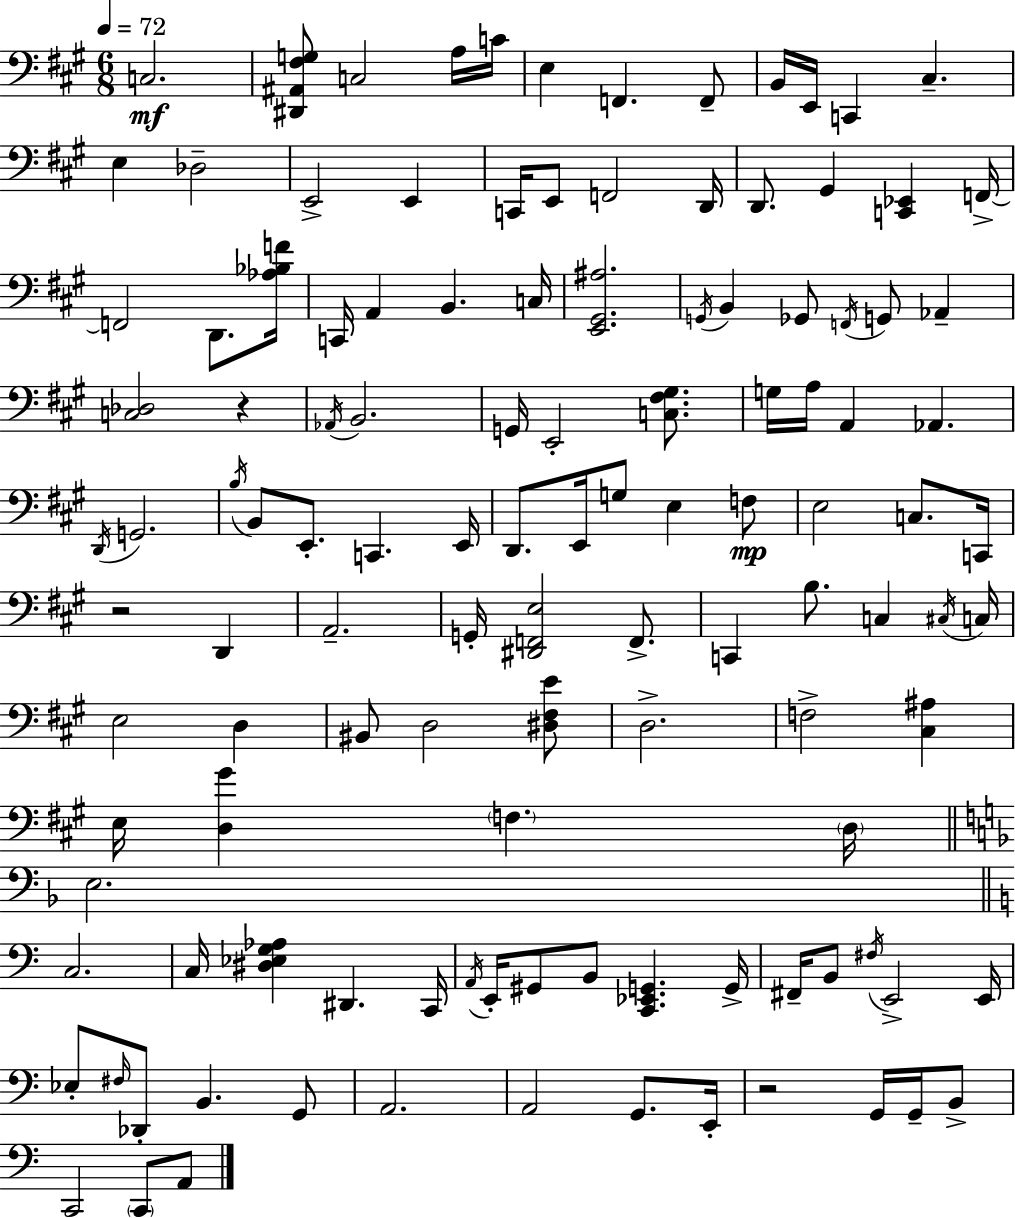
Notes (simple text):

C3/h. [D#2,A#2,F#3,G3]/e C3/h A3/s C4/s E3/q F2/q. F2/e B2/s E2/s C2/q C#3/q. E3/q Db3/h E2/h E2/q C2/s E2/e F2/h D2/s D2/e. G#2/q [C2,Eb2]/q F2/s F2/h D2/e. [Ab3,Bb3,F4]/s C2/s A2/q B2/q. C3/s [E2,G#2,A#3]/h. {G2/s} B2/q Gb2/e {F2/s} G2/e Ab2/q [C3,Db3]/h R/q {Ab2/s} B2/h. G2/s E2/h [C3,F#3,G#3]/e. G3/s A3/s A2/q Ab2/q. {D2/s} G2/h. {B3/s} B2/e E2/e. C2/q. E2/s D2/e. E2/s G3/e E3/q F3/e E3/h C3/e. C2/s R/h D2/q A2/h. G2/s [D#2,F2,E3]/h F2/e. C2/q B3/e. C3/q {C#3/s} C3/s E3/h D3/q B#2/e D3/h [D#3,F#3,E4]/e D3/h. F3/h [C#3,A#3]/q E3/s [D3,G#4]/q F3/q. D3/s E3/h. C3/h. C3/s [D#3,Eb3,G3,Ab3]/q D#2/q. C2/s {A2/s} E2/s G#2/e B2/e [C2,Eb2,G2]/q. G2/s F#2/s B2/e {F#3/s} E2/h E2/s Eb3/e {F#3/s} Db2/e B2/q. G2/e A2/h. A2/h G2/e. E2/s R/h G2/s G2/s B2/e C2/h C2/e A2/e